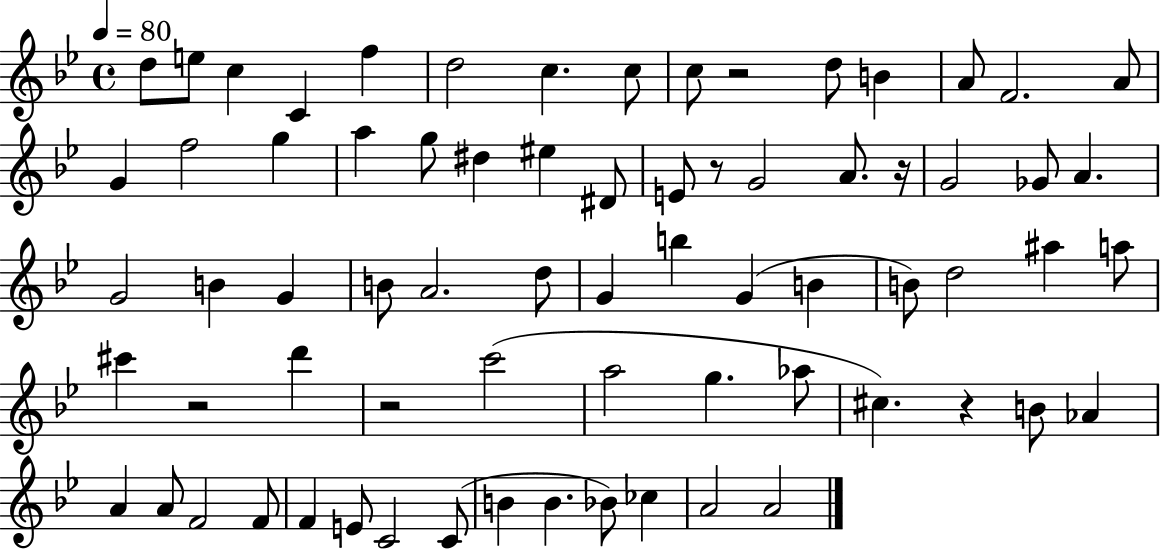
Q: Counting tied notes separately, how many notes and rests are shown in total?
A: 71